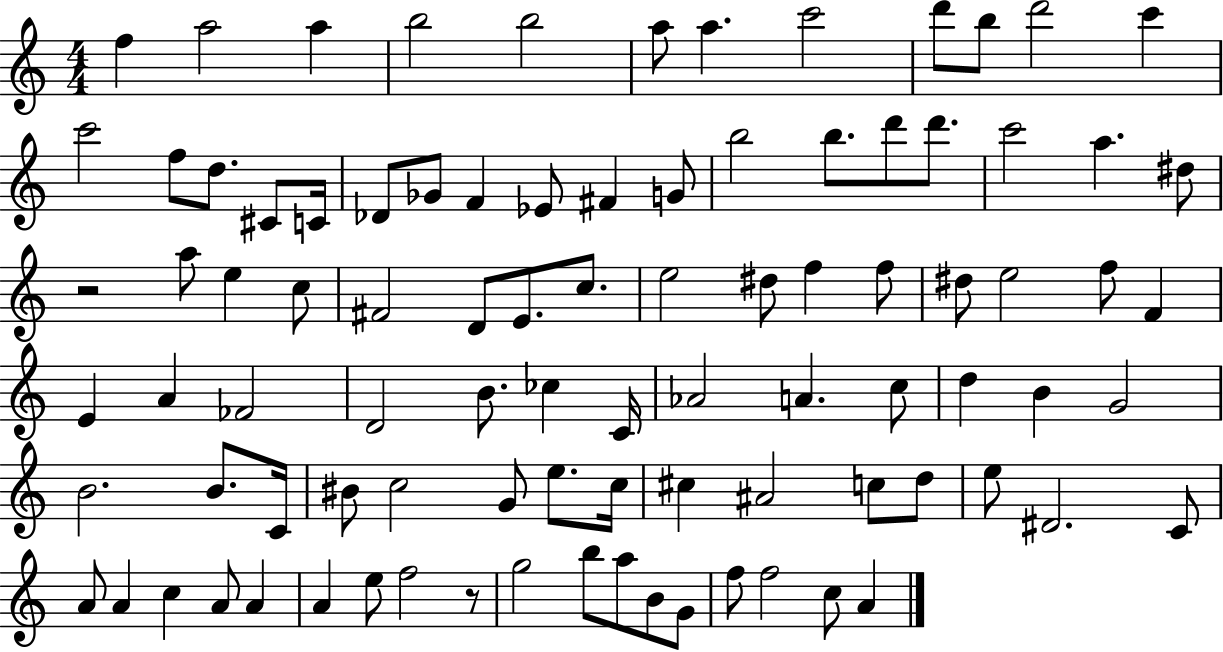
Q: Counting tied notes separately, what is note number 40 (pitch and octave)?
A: F5